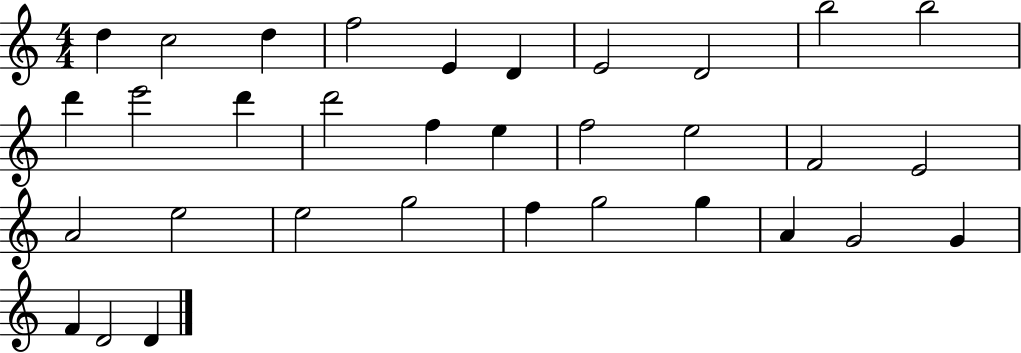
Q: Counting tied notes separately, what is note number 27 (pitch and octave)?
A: G5